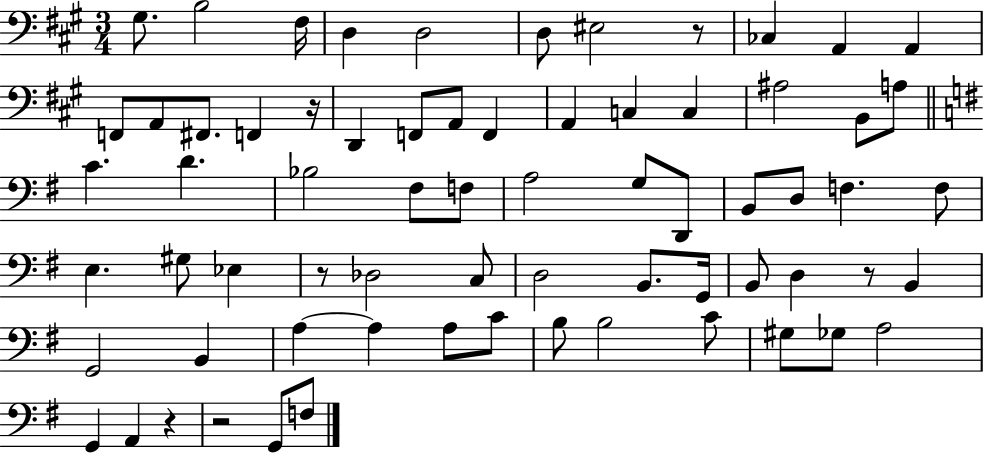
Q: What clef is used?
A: bass